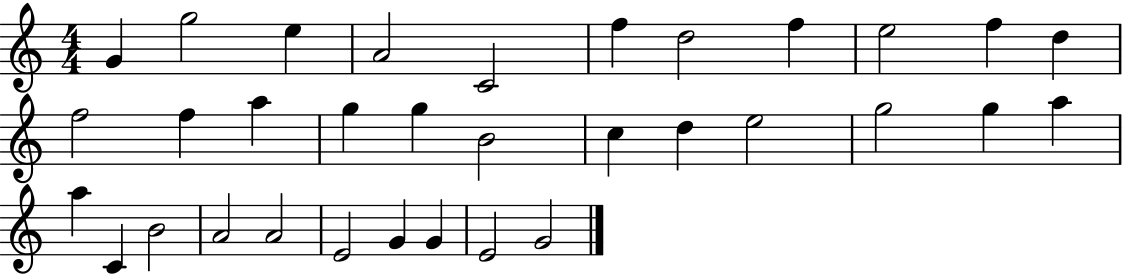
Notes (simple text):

G4/q G5/h E5/q A4/h C4/h F5/q D5/h F5/q E5/h F5/q D5/q F5/h F5/q A5/q G5/q G5/q B4/h C5/q D5/q E5/h G5/h G5/q A5/q A5/q C4/q B4/h A4/h A4/h E4/h G4/q G4/q E4/h G4/h